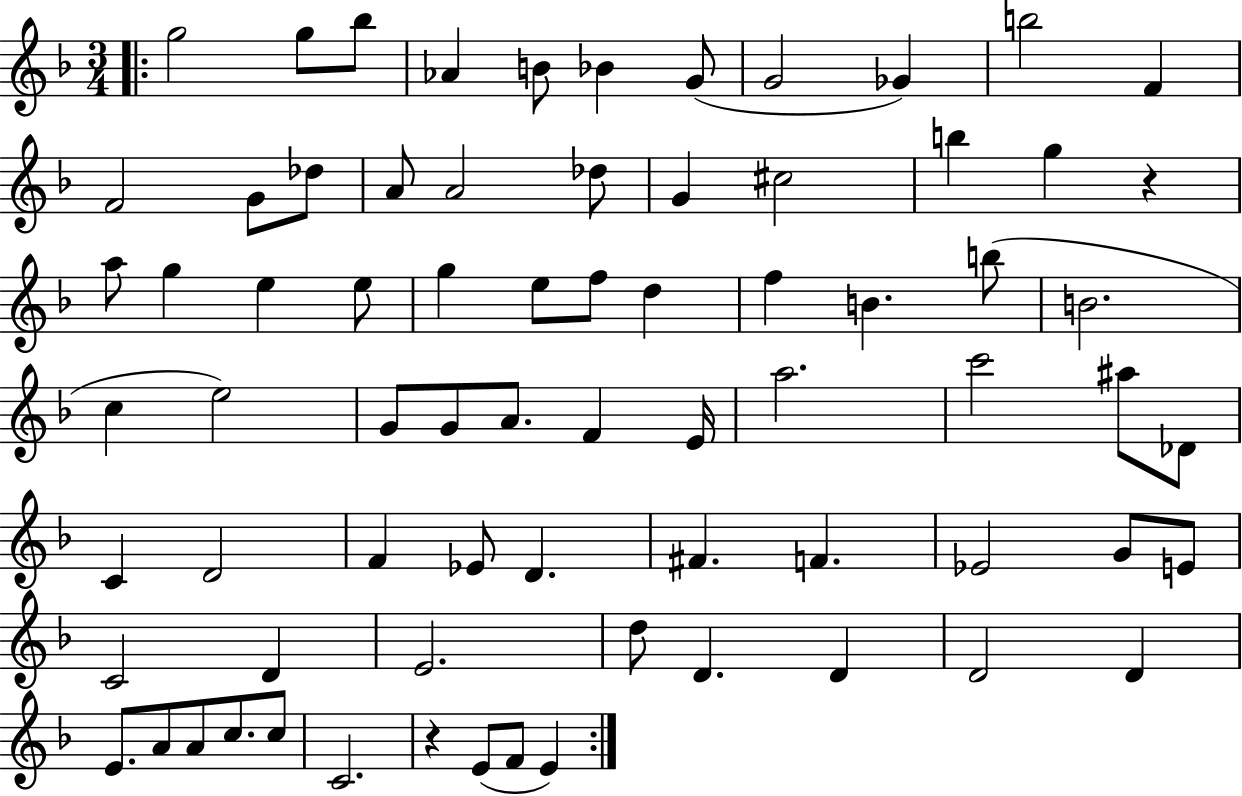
{
  \clef treble
  \numericTimeSignature
  \time 3/4
  \key f \major
  \repeat volta 2 { \bar ".|:" g''2 g''8 bes''8 | aes'4 b'8 bes'4 g'8( | g'2 ges'4) | b''2 f'4 | \break f'2 g'8 des''8 | a'8 a'2 des''8 | g'4 cis''2 | b''4 g''4 r4 | \break a''8 g''4 e''4 e''8 | g''4 e''8 f''8 d''4 | f''4 b'4. b''8( | b'2. | \break c''4 e''2) | g'8 g'8 a'8. f'4 e'16 | a''2. | c'''2 ais''8 des'8 | \break c'4 d'2 | f'4 ees'8 d'4. | fis'4. f'4. | ees'2 g'8 e'8 | \break c'2 d'4 | e'2. | d''8 d'4. d'4 | d'2 d'4 | \break e'8. a'8 a'8 c''8. c''8 | c'2. | r4 e'8( f'8 e'4) | }
}